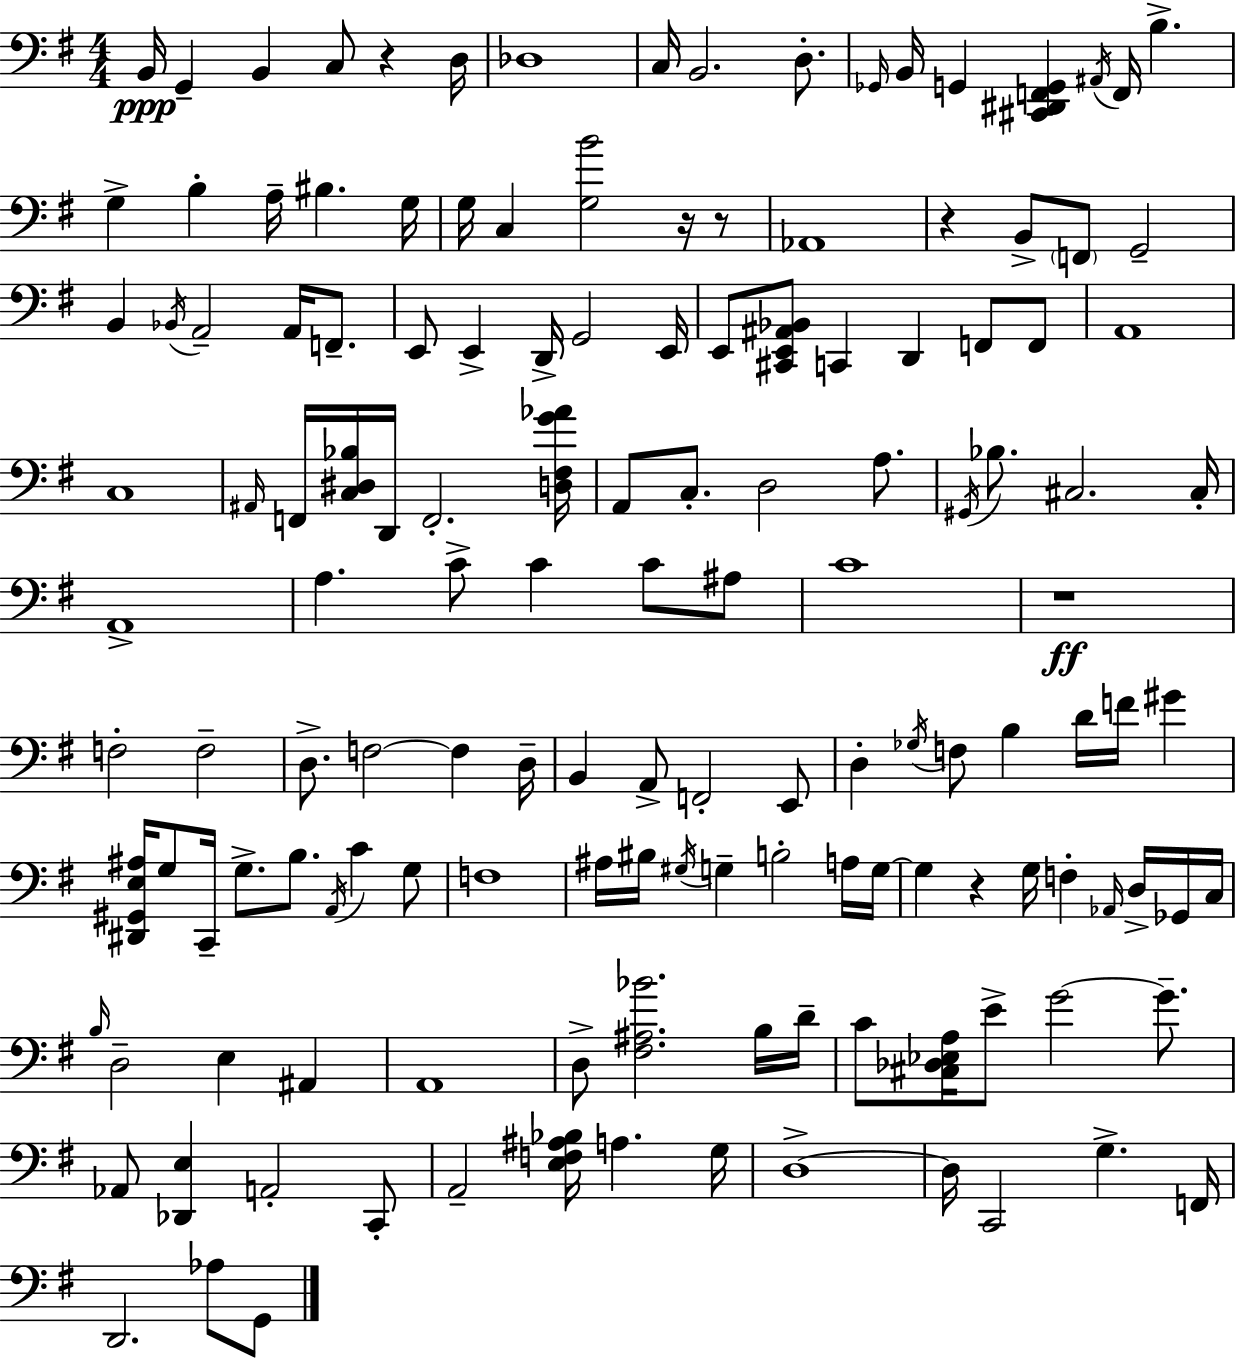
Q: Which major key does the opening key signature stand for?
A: G major